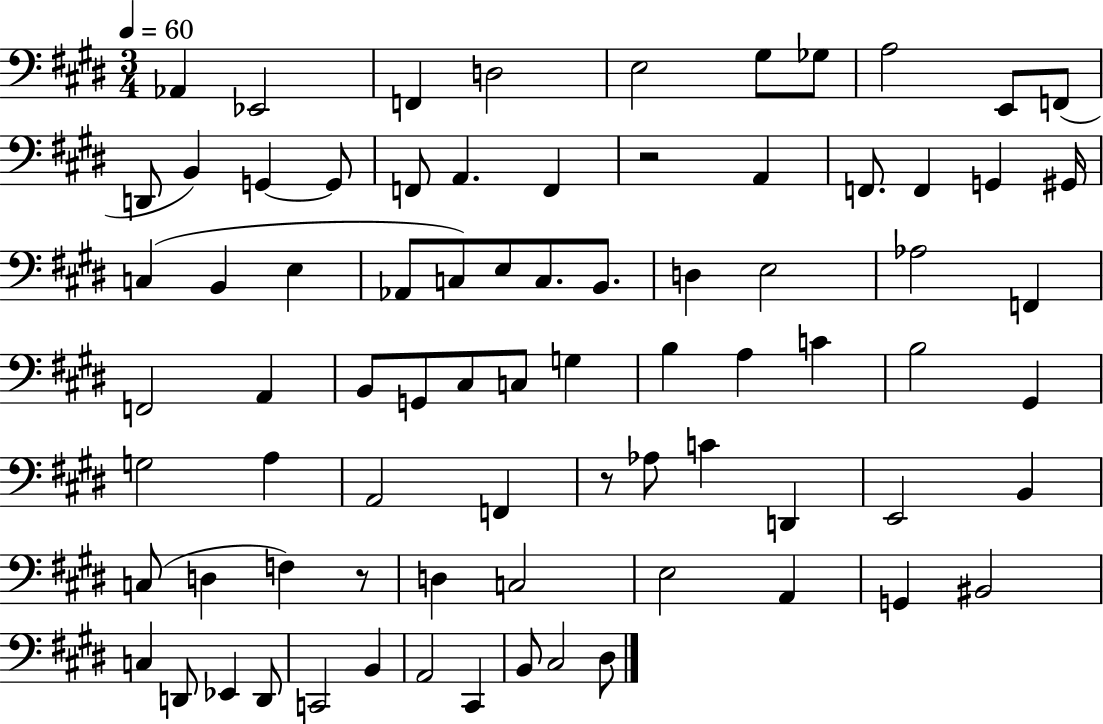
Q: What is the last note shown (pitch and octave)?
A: D#3